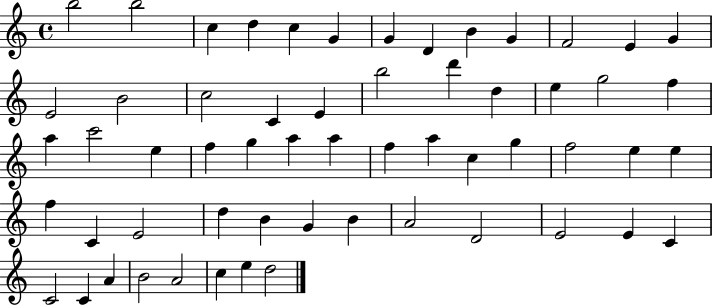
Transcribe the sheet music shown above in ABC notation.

X:1
T:
M:C
L:1/8
K:C
b4 b4 | c2 d2 c2 G2 | G2 D2 B2 G2 | F4 E2 G2 |
E4 B4 | c4 C2 E2 | b4 d'2 d2 | e2 g4 f2 |
a2 c'4 e2 | f2 g2 a2 a2 | f2 a2 c2 g2 | f4 e2 e2 |
f2 C2 E4 | d2 B2 G2 B2 | A4 D4 | E4 E2 C2 |
C4 C2 A2 | B4 A4 | c2 e2 d4 |]